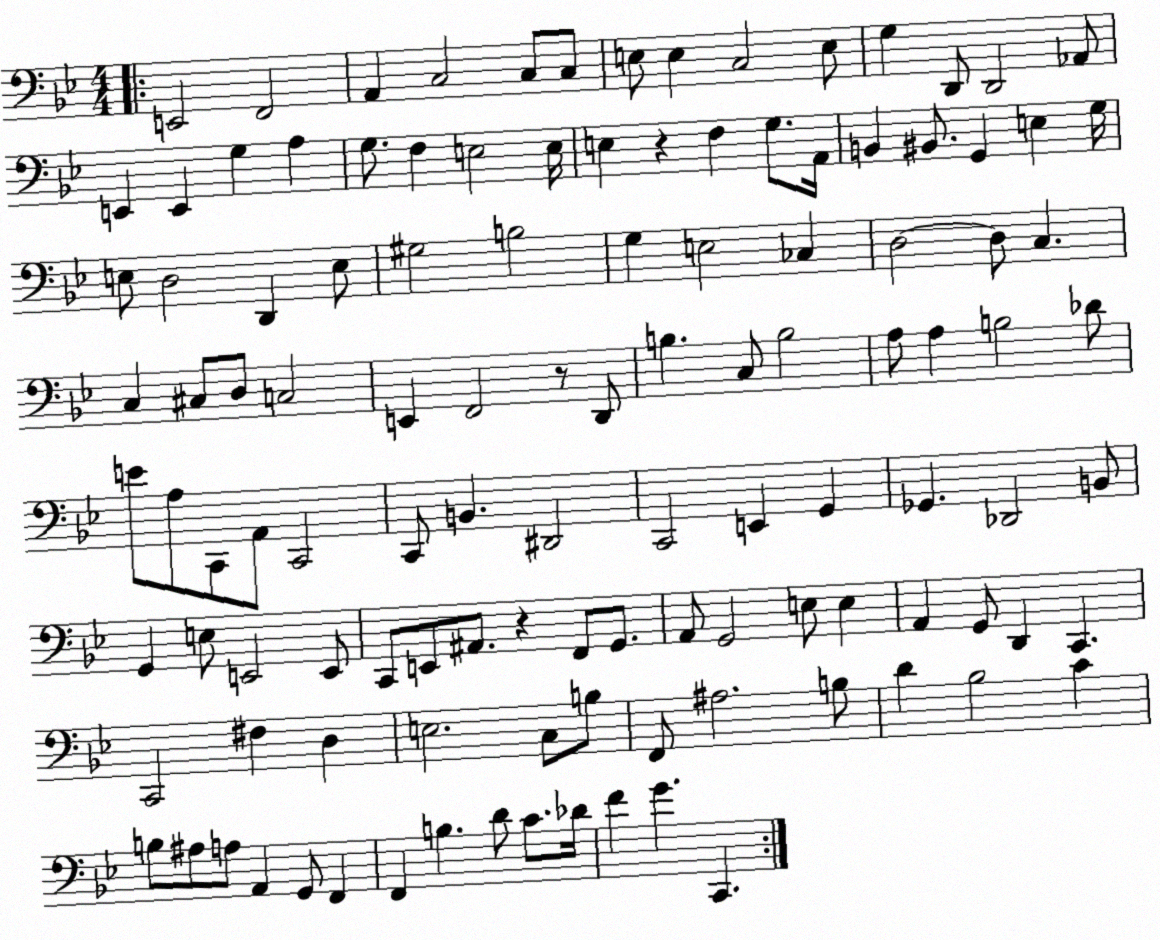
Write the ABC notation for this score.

X:1
T:
M:4/4
L:1/8
K:Bb clef=bass
|: =E,,4 F,,4 | A,,2 C,4 C, C, | =E, =E,2 C,4 =E, | G,2 D,, D,,4 _A,, |
=E,,2 =E,,2 G,2 A,2 | G,3/2 F,2 =E,4 =E,/2 | =E,2 z2 F,2 G,3/2 A,,/2 | =B,,2 ^B,,3/2 G,,2 =E,2 G,/2 |
=E, D,4 D,,2 =E, | ^G,4 =B,4 | G,2 =E,4 _C,2 | D,4- D, C,3 |
C,2 ^C, D, =C,4 | =E,,2 F,,4 z D,, | =B,3 C, =B,4 | A, A,2 =B,4 _D |
=E A, C,, A,, C,,4 | C,, =B,,3 ^D,,4 | C,,4 =E,,2 G,,2 | _G,,3 _D,,4 =B,, |
G,,2 =E, =E,,4 =E,, | C,, =E,, ^A,,3/2 z2 F,, G,,3/2 | A,, G,,4 =E, =E,2 | A,,2 G,, D,,2 C,,3 |
C,,4 ^F,2 D,2 | =E,6 C, =B, | F,, ^A,6 =B, | D2 B,4 C2 |
=B, ^A, =A, =A,,2 G,, F,,2 | F,,2 =B,3 D C3/2 _D/2 | F2 G3 C,,3 :|